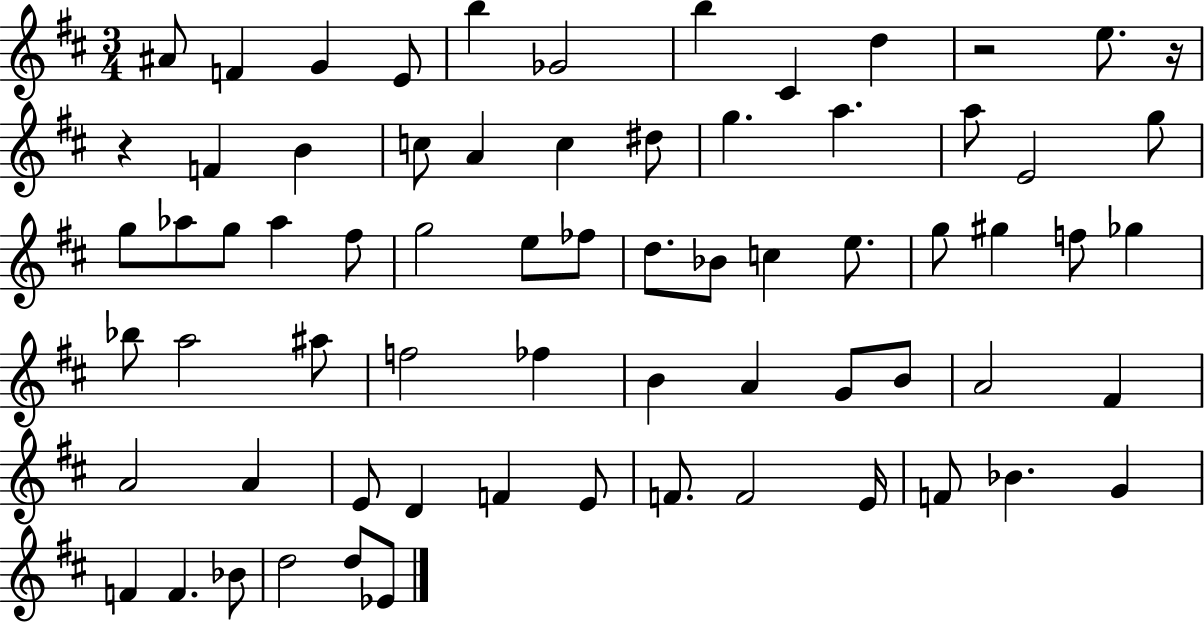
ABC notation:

X:1
T:
M:3/4
L:1/8
K:D
^A =F2 G2 E | b2 _G4 | b2 C2 d2 | z4 e3/2 z/2 |
z2 =F2 B2 | =c A2 =c2 ^d | g3 a3 | a E4 g |
g _a g _a2 f | g4 e _f | d3/2 _B =c2 e3/2 | g ^g2 =f _g2 |
_b a4 ^a | =f4 _f2 | B2 A2 G B | A4 F2 |
A4 A2 | E D2 =F2 E | =F3/2 =F4 E/2 | =F _B3 G2 |
=F2 =F3 _B | d4 d _E |]